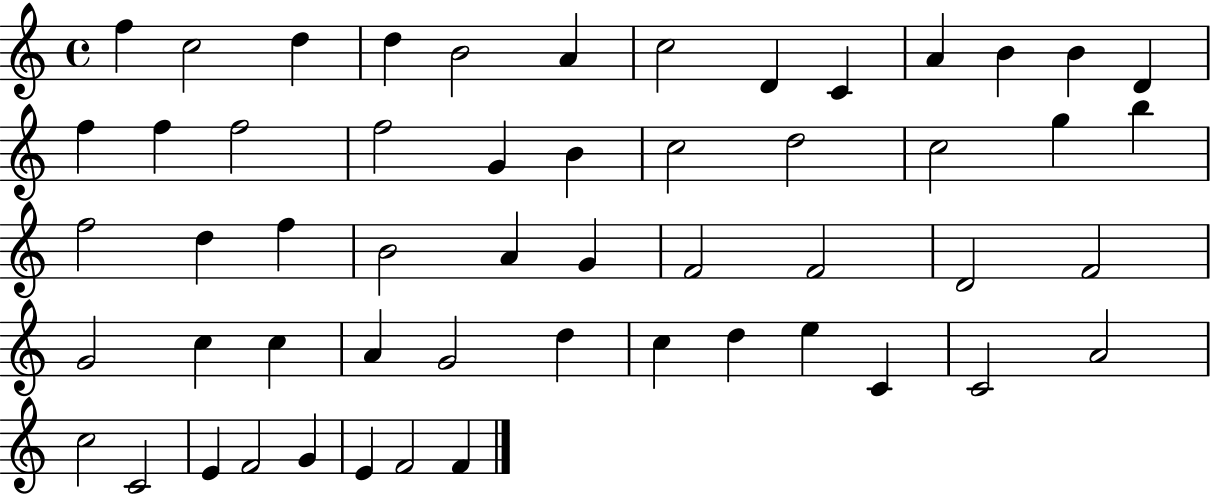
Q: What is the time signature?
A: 4/4